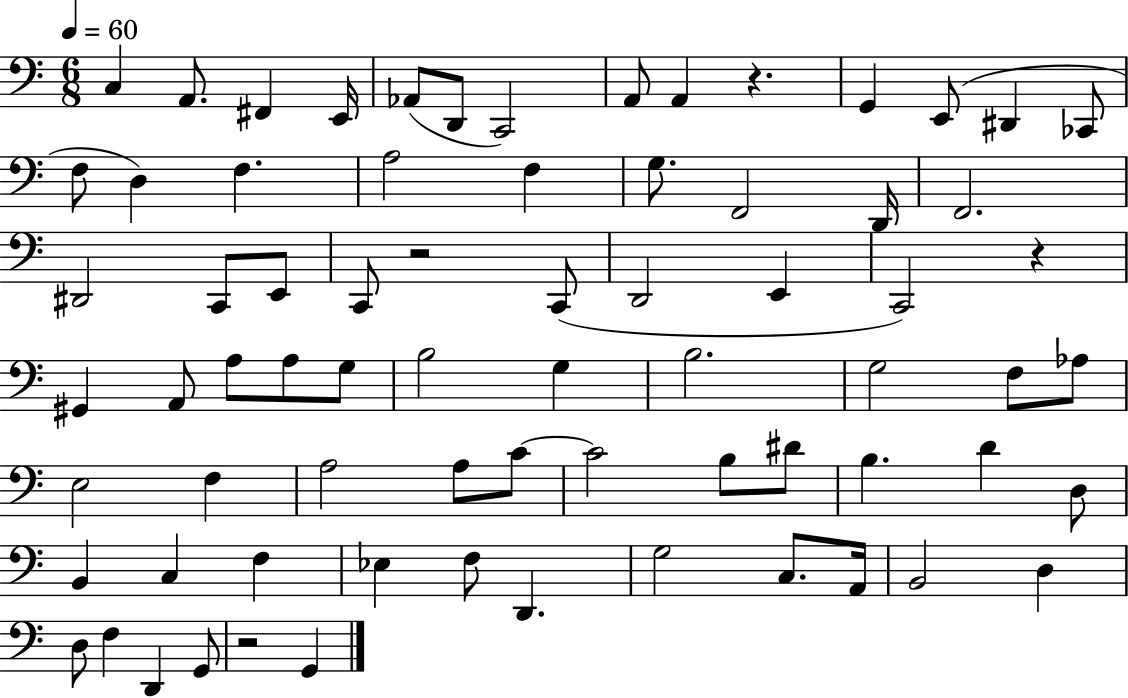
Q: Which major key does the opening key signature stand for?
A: C major